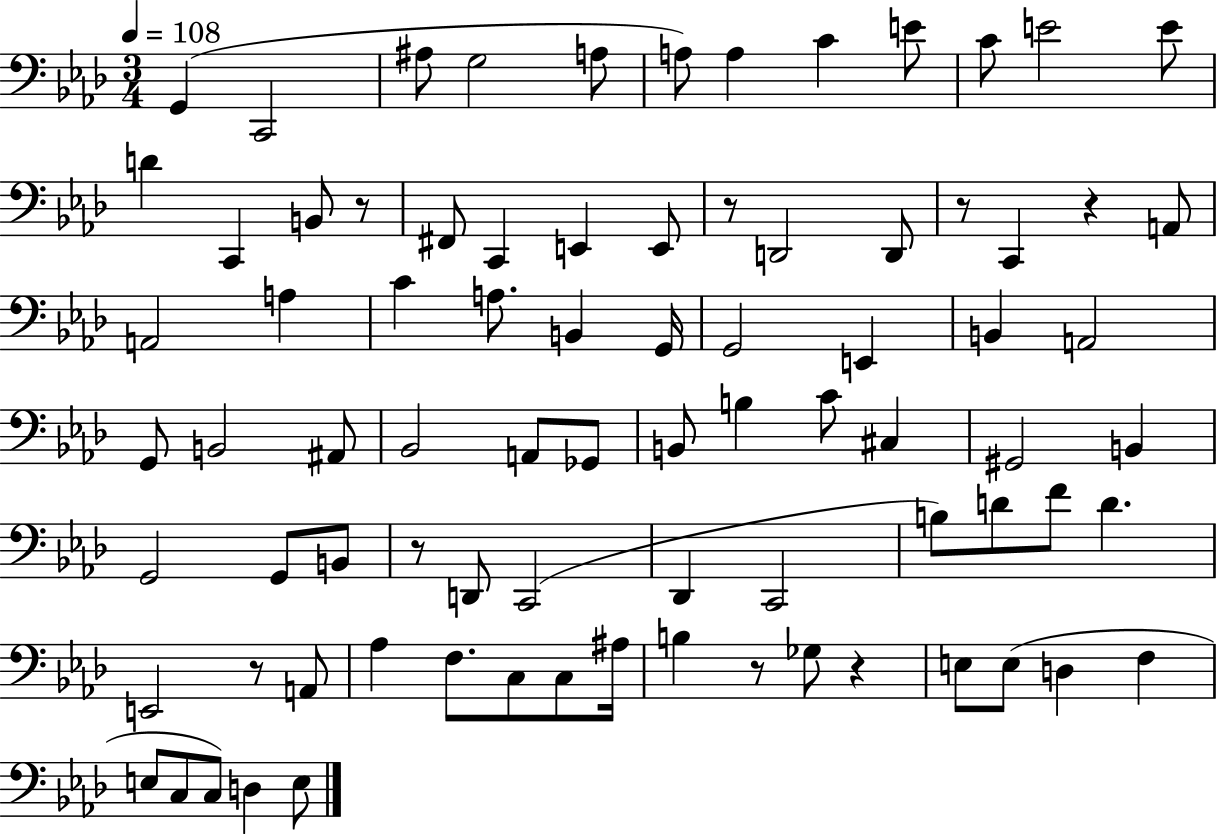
X:1
T:
M:3/4
L:1/8
Q:1/4=108
K:Ab clef=bass
(G,,2 C,,4 | ^A, G,4 =A, | =A,) =A,2 C2 =E | C =E4 =E |
=D2 C,,2 =B,, z | ^F,, C,,2 =E,,2 =E,, | z =D,,4 =D,, | z C,,2 z2 =A,, |
=A,,4 =A,2 | C2 =A,3/2 =B,,2 G,,/2 | G,,4 =E,,2 | =B,,2 =A,,4 |
G,, =B,,4 ^A,, | B,,4 =A,, _G,, | =B,, =B,2 C ^C,2 | ^G,,4 =B,,2 |
G,,4 G,, =B,, | z =D,, (C,,4 | D,,2 C,,4 | =B,) =D F =D3 |
=E,,4 z =A,, | A,2 F,3/2 C, C, ^A,/2 | =B,2 z _G, z2 | =E, (=E, =D,2 F,2 |
=E, C, C,) =D,2 =E, |]